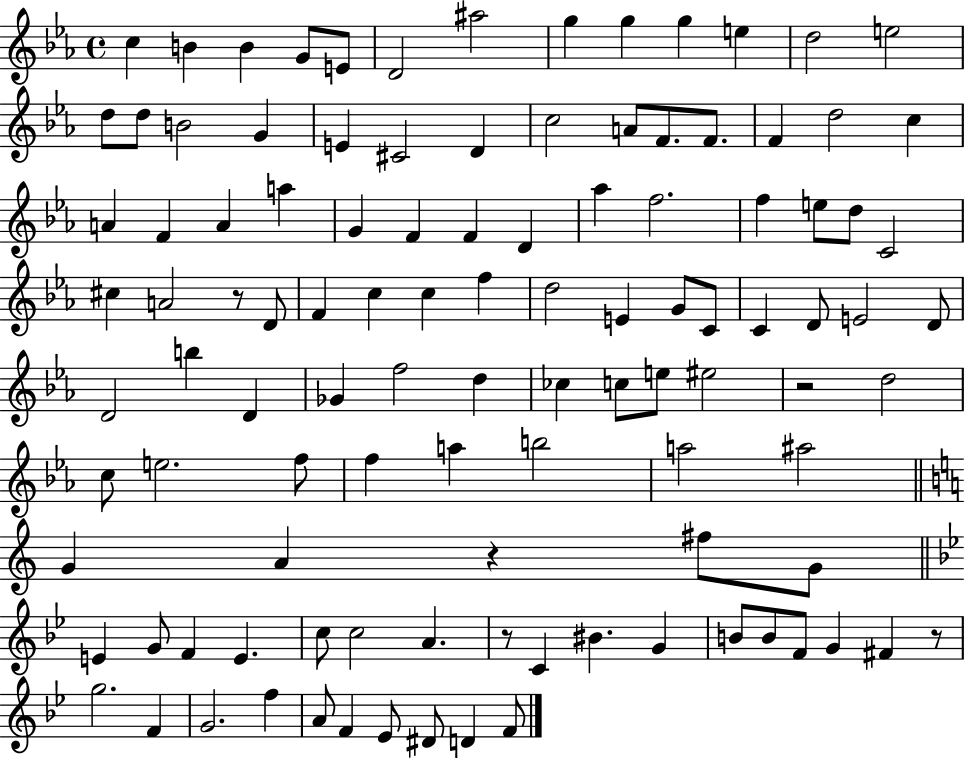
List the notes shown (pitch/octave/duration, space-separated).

C5/q B4/q B4/q G4/e E4/e D4/h A#5/h G5/q G5/q G5/q E5/q D5/h E5/h D5/e D5/e B4/h G4/q E4/q C#4/h D4/q C5/h A4/e F4/e. F4/e. F4/q D5/h C5/q A4/q F4/q A4/q A5/q G4/q F4/q F4/q D4/q Ab5/q F5/h. F5/q E5/e D5/e C4/h C#5/q A4/h R/e D4/e F4/q C5/q C5/q F5/q D5/h E4/q G4/e C4/e C4/q D4/e E4/h D4/e D4/h B5/q D4/q Gb4/q F5/h D5/q Cb5/q C5/e E5/e E#5/h R/h D5/h C5/e E5/h. F5/e F5/q A5/q B5/h A5/h A#5/h G4/q A4/q R/q F#5/e G4/e E4/q G4/e F4/q E4/q. C5/e C5/h A4/q. R/e C4/q B#4/q. G4/q B4/e B4/e F4/e G4/q F#4/q R/e G5/h. F4/q G4/h. F5/q A4/e F4/q Eb4/e D#4/e D4/q F4/e